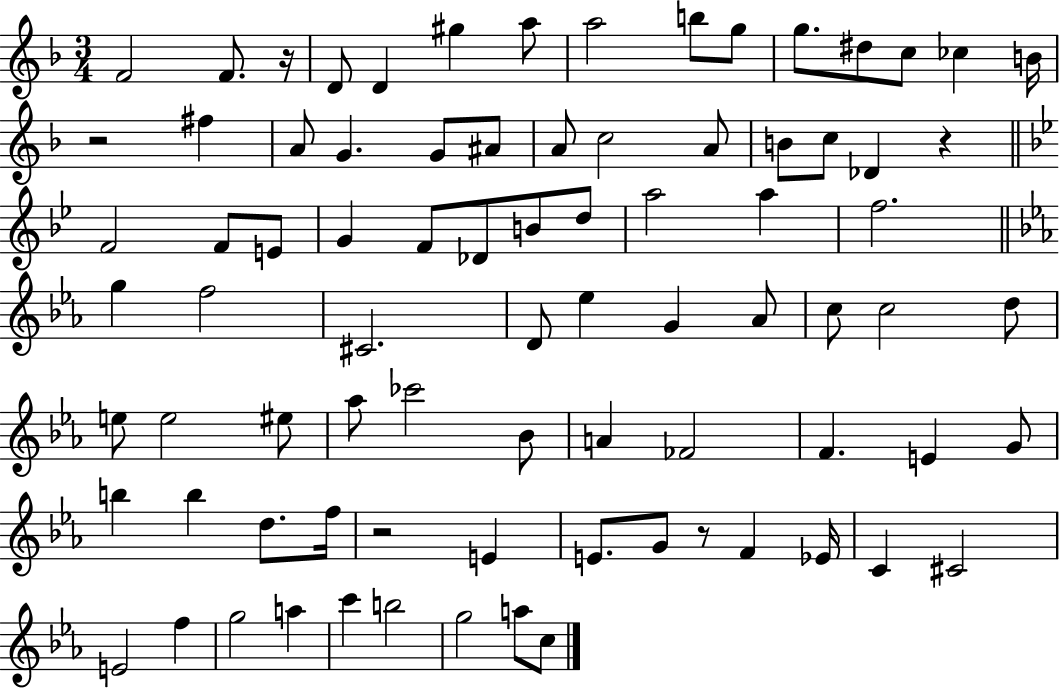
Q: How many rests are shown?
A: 5